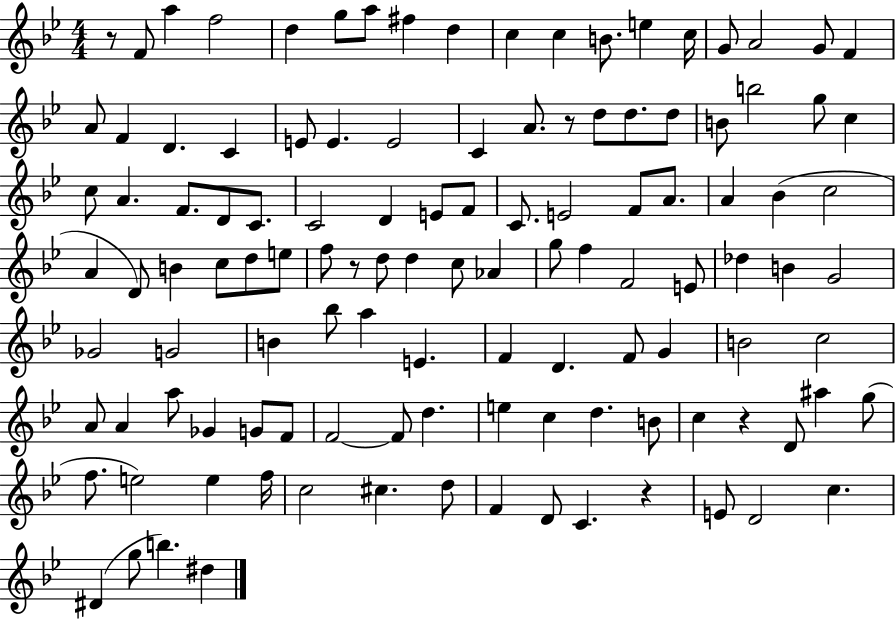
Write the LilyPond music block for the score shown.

{
  \clef treble
  \numericTimeSignature
  \time 4/4
  \key bes \major
  r8 f'8 a''4 f''2 | d''4 g''8 a''8 fis''4 d''4 | c''4 c''4 b'8. e''4 c''16 | g'8 a'2 g'8 f'4 | \break a'8 f'4 d'4. c'4 | e'8 e'4. e'2 | c'4 a'8. r8 d''8 d''8. d''8 | b'8 b''2 g''8 c''4 | \break c''8 a'4. f'8. d'8 c'8. | c'2 d'4 e'8 f'8 | c'8. e'2 f'8 a'8. | a'4 bes'4( c''2 | \break a'4 d'8) b'4 c''8 d''8 e''8 | f''8 r8 d''8 d''4 c''8 aes'4 | g''8 f''4 f'2 e'8 | des''4 b'4 g'2 | \break ges'2 g'2 | b'4 bes''8 a''4 e'4. | f'4 d'4. f'8 g'4 | b'2 c''2 | \break a'8 a'4 a''8 ges'4 g'8 f'8 | f'2~ f'8 d''4. | e''4 c''4 d''4. b'8 | c''4 r4 d'8 ais''4 g''8( | \break f''8. e''2) e''4 f''16 | c''2 cis''4. d''8 | f'4 d'8 c'4. r4 | e'8 d'2 c''4. | \break dis'4( g''8 b''4.) dis''4 | \bar "|."
}